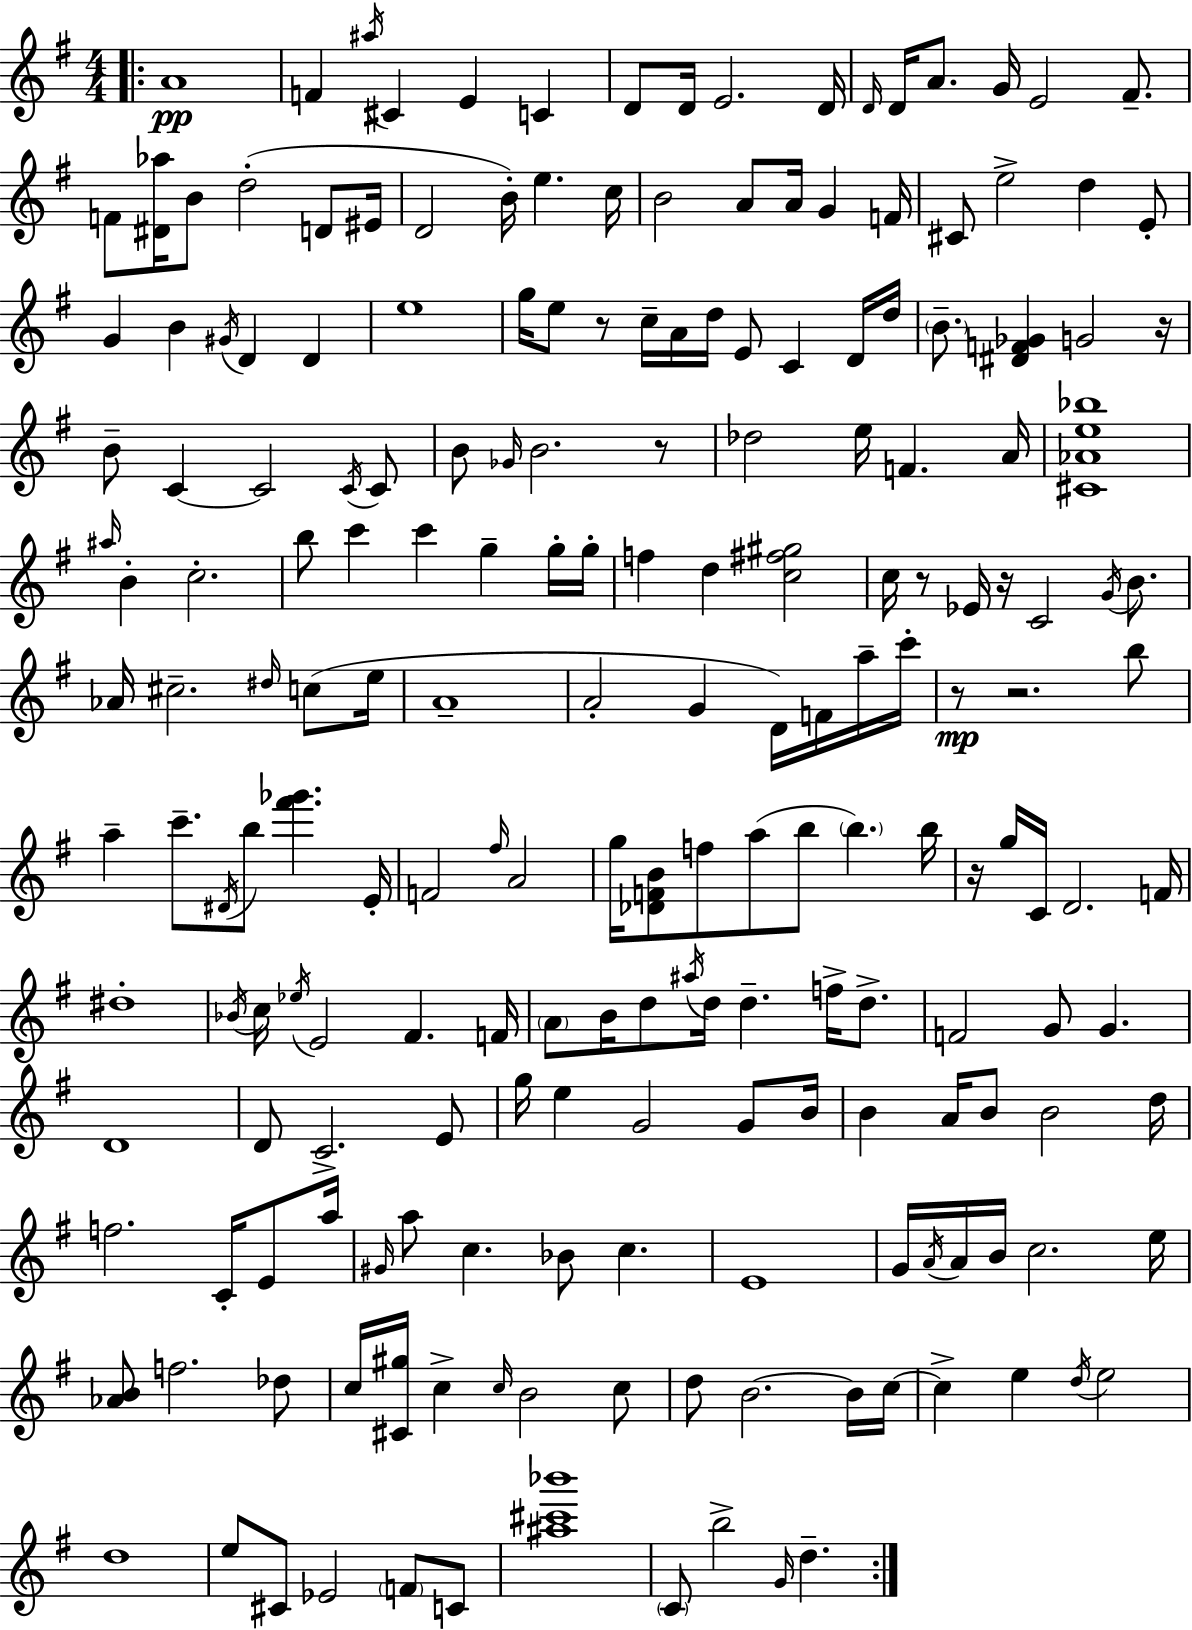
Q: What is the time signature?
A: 4/4